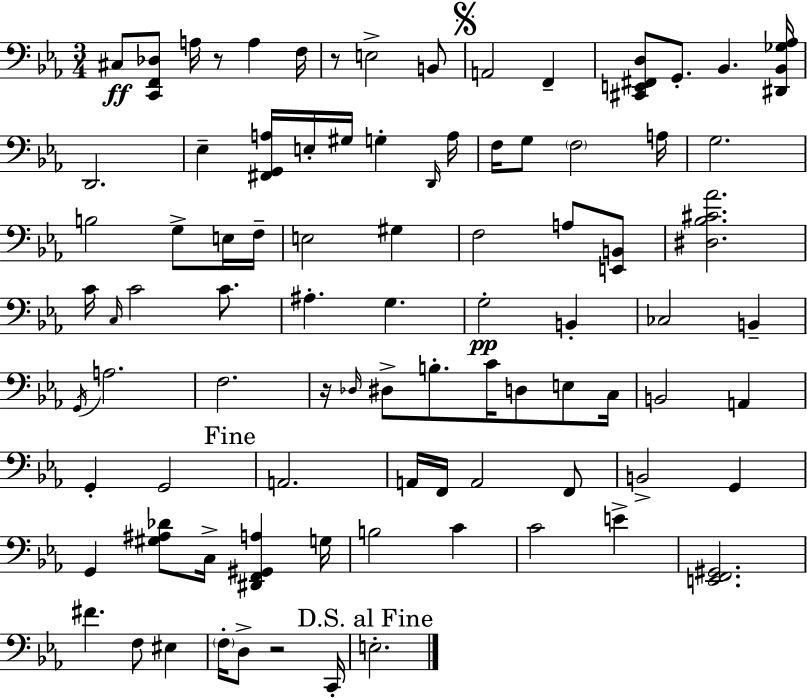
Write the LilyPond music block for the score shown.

{
  \clef bass
  \numericTimeSignature
  \time 3/4
  \key ees \major
  cis8\ff <c, f, des>8 a16 r8 a4 f16 | r8 e2-> b,8 | \mark \markup { \musicglyph "scripts.segno" } a,2 f,4-- | <cis, e, fis, d>8 g,8.-. bes,4. <dis, bes, ges aes>16 | \break d,2. | ees4-- <fis, g, a>16 e16-. gis16 g4-. \grace { d,16 } a16 | f16 g8 \parenthesize f2 a16 | g2. | \break b2 g8-> e16 f16-- | e2 gis4 | f2 a8 <e, b,>8 | <dis bes cis' aes'>2. | \break c'16 \grace { c16 } c'2 c'8. | ais4.-. g4. | g2-.\pp b,4-. | ces2 b,4-- | \break \acciaccatura { g,16 } a2. | f2. | r16 \grace { des16 } dis8-> b8.-. c'16 d8 e8 c16 | b,2 a,4 | \break g,4-. g,2 | \once \override Score.RehearsalMark.break-visibility = #begin-of-line-invisible \once \override Score.RehearsalMark.self-alignment-X = #RIGHT \mark "Fine" a,2. | a,16 f,16 a,2 f,8 | b,2-> g,4 | \break g,4 <gis ais des'>8 c16-> <dis, f, gis, a>4 g16 | b2 c'4 | c'2 e'4-> | <e, f, gis,>2. | \break fis'4. f8 eis4 | \parenthesize f16-. d8-> r2 c,16-. | e2.-. | \once \override Score.RehearsalMark.break-visibility = #begin-of-line-invisible \once \override Score.RehearsalMark.self-alignment-X = #RIGHT \mark "D.S. al Fine" \bar "|."
}